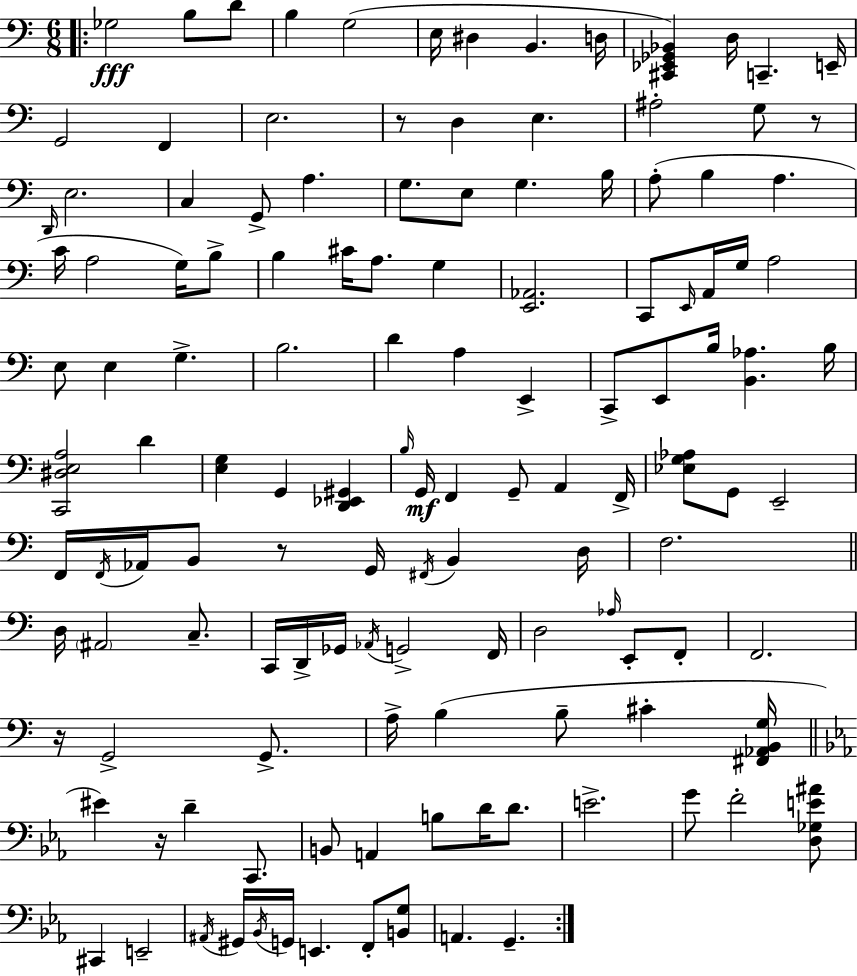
X:1
T:
M:6/8
L:1/8
K:C clef=bass
|: !fff!_G,4 B, D | B,2 (G,4 | E,/2 ^D,2 B,,3 =D,/2 | [^C,,_E,,_G,,_B,,]2) D,/2 !tenuto!=C,,3 !tenuto!=E,,/2 |
G,,4 F,,2 | E,6 | z D,2 E,3 | .^A,4 G, z |
{D,,/2} E,6 | C,2 !accent!G,, A,3 | G,3/2 E, G,3 B,/2 | (.A, B,2 A,3 |
C/2 A,4 G,/2) !accent!B, | B,2 ^C/2 A,3/2 G,2 | [E,,_A,,]6 | C,, {E,,/2} A,,/2 G,/2 A,4 |
E, E,2 !accent!G,3 | B,6 | D2 A,2 !accent!E,,2 | !accent!C,, E,, B,/2 [B,,_A,]3 B,/2 |
[C,,^D,E,A,]4 =D2 | [E,G,]2 G,,2 [D,,_E,,^G,,]2 | {B,/2} !mf!G,,/2 F,,2 !tenuto!G,, A,,2 !accent!F,,/2 | [_E,G,_A,] G,, !tenuto!=E,,4 |
F,,/2 {/F,,/2} _A,,/2 B,, z G,,/2 {/^F,,/2} B,,2 D,/2 | F,6 ||
K:Am clef=bass
D,/2 ^A,,4 !tenuto!C,3/2 | C,,/2 !accent!D,,/2 _G,,/2 {/_A,,/2} !accent!=G,,4 F,,/2 | D,4 {_A,/2} .E,, .F,, | F,,6 |
z/2 !accent!G,,4 !accent!G,,3/2 | !accent!A,/2 (B,2 !tenuto!B, .^C2 [^F,,_A,,B,,G,]/2 ||
K:Cm clef=bass
^E2) z/2 !tenuto!D2 C,,3/2 | =B,, =A,,2 =B, D/2 D3/2 | !accent!=E6 | G .F4 [D,_G,=E^A] |
^C,,2 !tenuto!=E,,4 | {/^A,,/2} ^G,,/2 {/B,,/2} =G,,/2 =E,,3 .F,, [=B,,=G,] | =A,,3 !tenuto!G,,3 :|